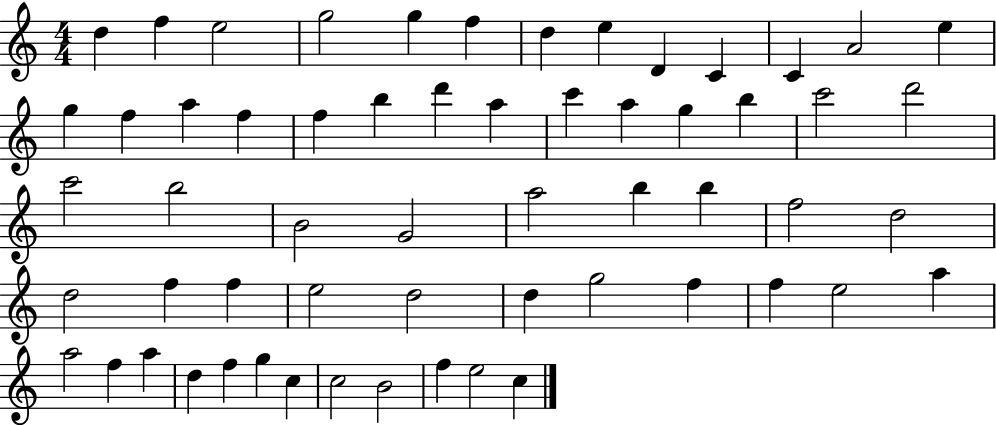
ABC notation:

X:1
T:
M:4/4
L:1/8
K:C
d2 f2 e4 | g4 g2 f2 | d2 e2 D2 C2 | C2 A4 e2 |
g2 f2 a2 f2 | f2 b2 d'2 a2 | c'2 a2 g2 b2 | c'4 d'4 |
c'4 b4 | B4 G4 | a4 b2 b2 | f4 d4 |
d4 f2 f2 | e4 d4 | d2 g4 f2 | f2 e4 a2 |
a4 f2 a2 | d2 f2 g2 c2 | c4 B4 | f2 e4 c2 |]